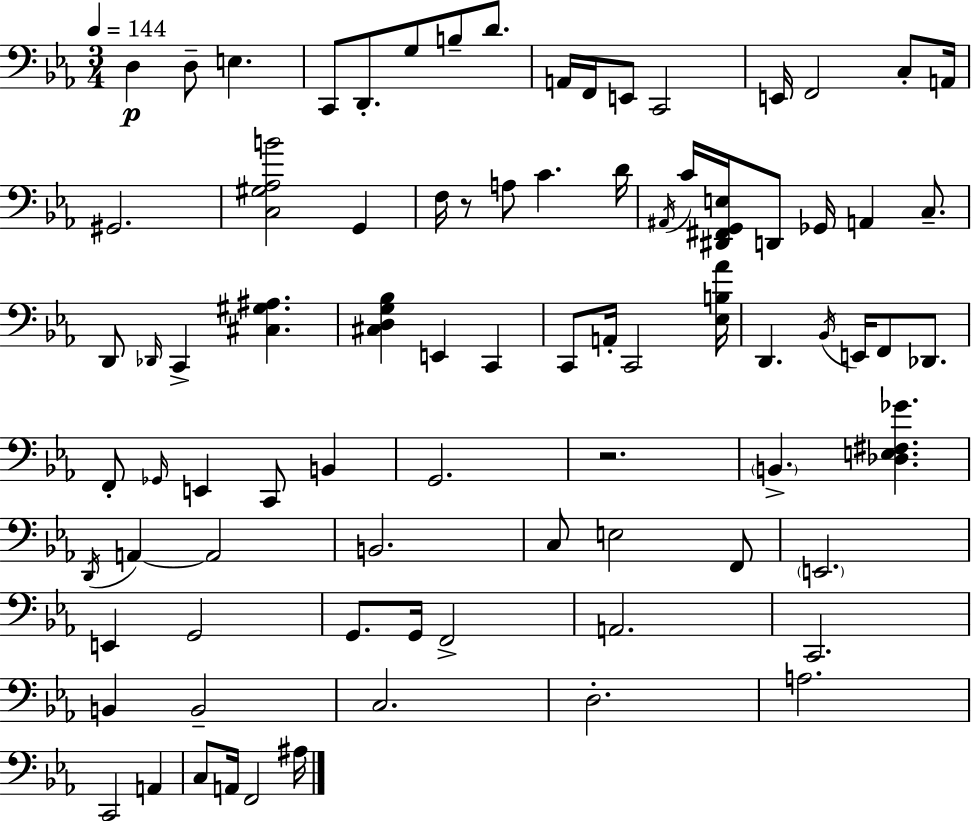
{
  \clef bass
  \numericTimeSignature
  \time 3/4
  \key c \minor
  \tempo 4 = 144
  d4\p d8-- e4. | c,8 d,8.-. g8 b8-- d'8. | a,16 f,16 e,8 c,2 | e,16 f,2 c8-. a,16 | \break gis,2. | <c gis aes b'>2 g,4 | f16 r8 a8 c'4. d'16 | \acciaccatura { ais,16 } c'16 <dis, fis, g, e>16 d,8 ges,16 a,4 c8.-- | \break d,8 \grace { des,16 } c,4-> <cis gis ais>4. | <cis d g bes>4 e,4 c,4 | c,8 a,16-. c,2 <ees b aes'>16 | d,4. \acciaccatura { bes,16 } e,16 f,8 des,8. | \break f,8-. \grace { ges,16 } e,4 c,8 b,4 | g,2. | r2. | \parenthesize b,4.-> <des e fis ges'>4. | \break \acciaccatura { d,16 } a,4~ a,2 | b,2. | c8 e2 f,8 | \parenthesize e,2. | \break e,4 g,2 | g,8. g,16 f,2-> | a,2. | c,2. | \break b,4 b,2-- | c2. | d2.-. | a2. | \break c,2 a,4 | c8 a,16 f,2 ais16 | \bar "|."
}